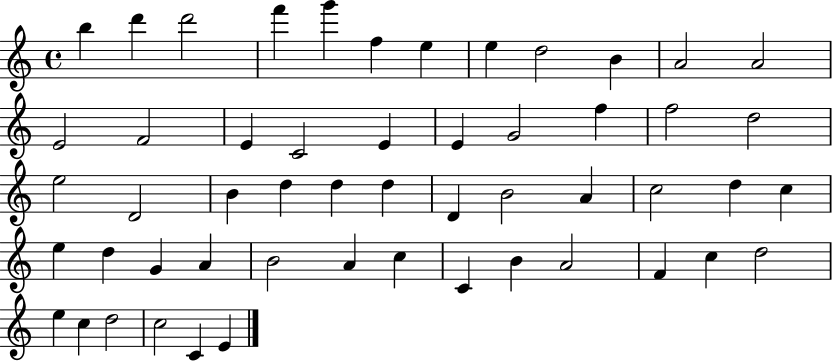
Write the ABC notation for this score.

X:1
T:
M:C
L:1/8
K:C
b2 d'2 d'4 | f'2 g'2 f2 e2 | e2 d4 B2 | A4 A4 |
E4 F4 | E2 C4 E2 | E2 G4 f2 | f4 d4 |
e4 D4 | B2 d2 d2 d2 | D2 B4 A2 | c4 d2 c2 |
e2 d2 G2 A2 | B4 A2 c2 | C2 B2 A4 | F2 c2 d4 |
e2 c2 d4 | c4 C2 E2 |]